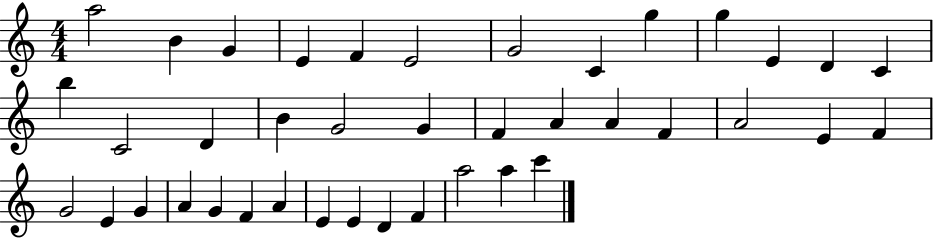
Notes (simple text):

A5/h B4/q G4/q E4/q F4/q E4/h G4/h C4/q G5/q G5/q E4/q D4/q C4/q B5/q C4/h D4/q B4/q G4/h G4/q F4/q A4/q A4/q F4/q A4/h E4/q F4/q G4/h E4/q G4/q A4/q G4/q F4/q A4/q E4/q E4/q D4/q F4/q A5/h A5/q C6/q